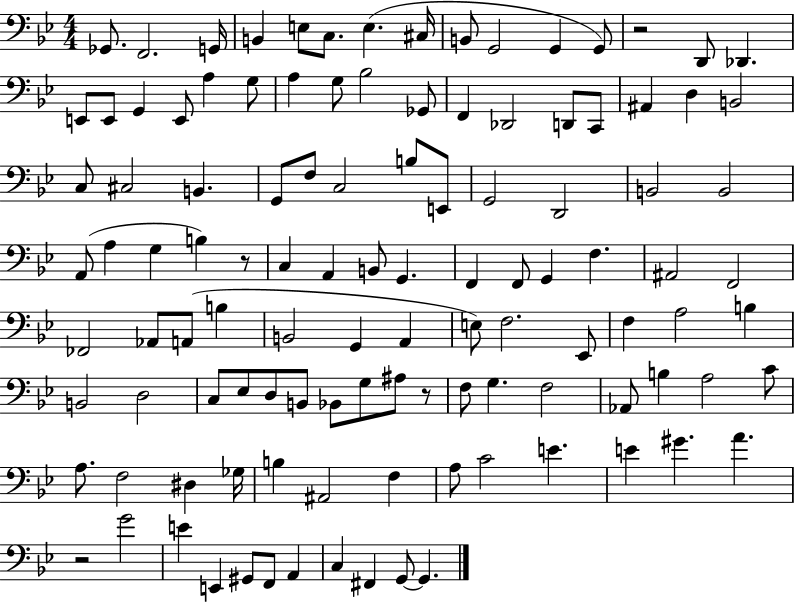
{
  \clef bass
  \numericTimeSignature
  \time 4/4
  \key bes \major
  ges,8. f,2. g,16 | b,4 e8 c8. e4.( cis16 | b,8 g,2 g,4 g,8) | r2 d,8 des,4. | \break e,8 e,8 g,4 e,8 a4 g8 | a4 g8 bes2 ges,8 | f,4 des,2 d,8 c,8 | ais,4 d4 b,2 | \break c8 cis2 b,4. | g,8 f8 c2 b8 e,8 | g,2 d,2 | b,2 b,2 | \break a,8( a4 g4 b4) r8 | c4 a,4 b,8 g,4. | f,4 f,8 g,4 f4. | ais,2 f,2 | \break fes,2 aes,8 a,8( b4 | b,2 g,4 a,4 | e8) f2. ees,8 | f4 a2 b4 | \break b,2 d2 | c8 ees8 d8 b,8 bes,8 g8 ais8 r8 | f8 g4. f2 | aes,8 b4 a2 c'8 | \break a8. f2 dis4 ges16 | b4 ais,2 f4 | a8 c'2 e'4. | e'4 gis'4. a'4. | \break r2 g'2 | e'4 e,4 gis,8 f,8 a,4 | c4 fis,4 g,8~ g,4. | \bar "|."
}